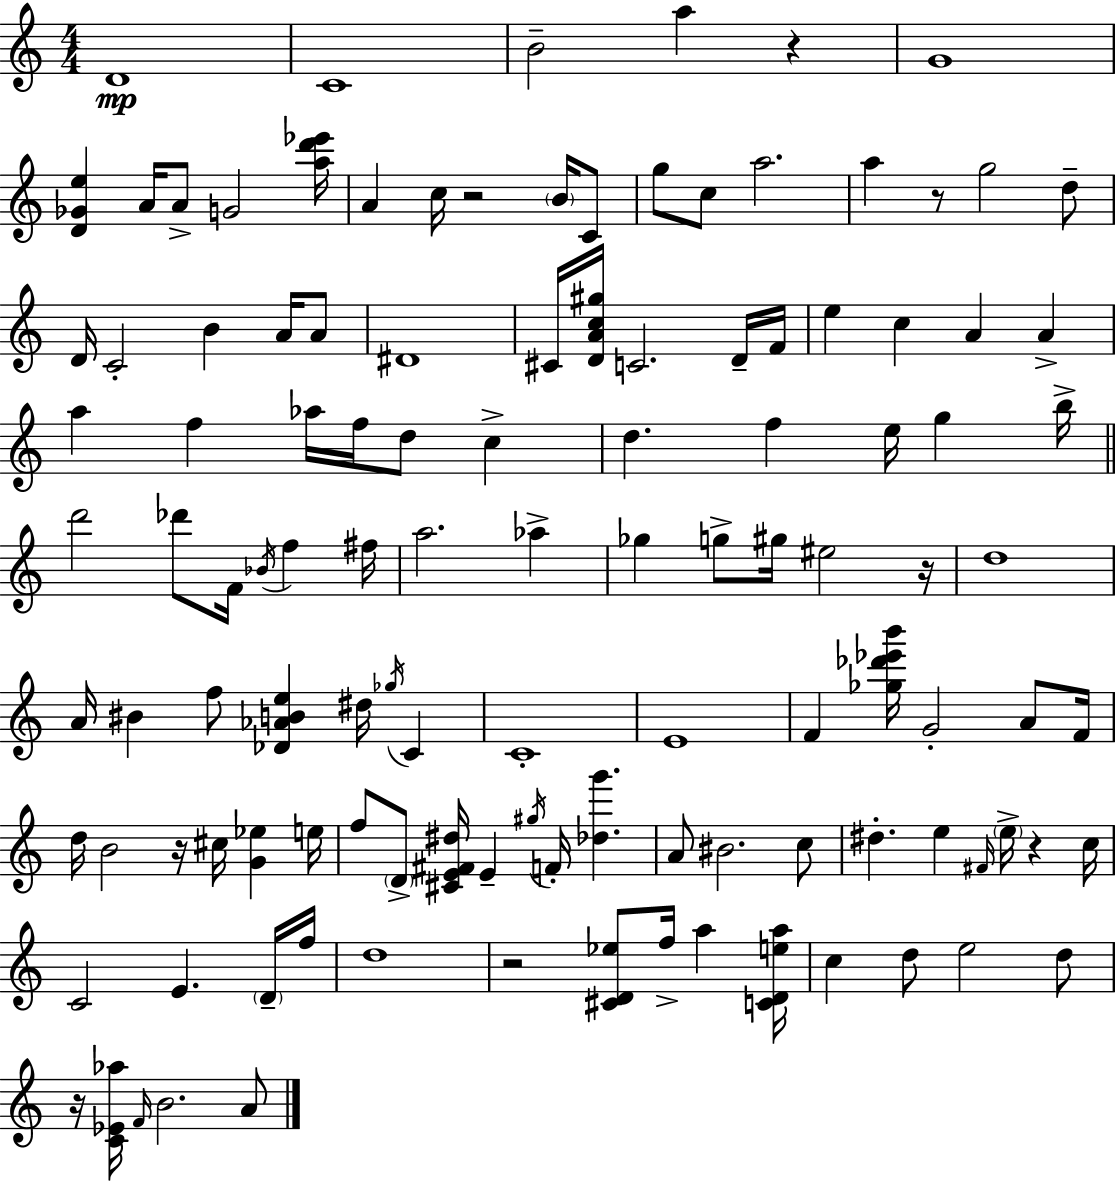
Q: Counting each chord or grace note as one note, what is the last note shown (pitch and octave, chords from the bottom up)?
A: A4